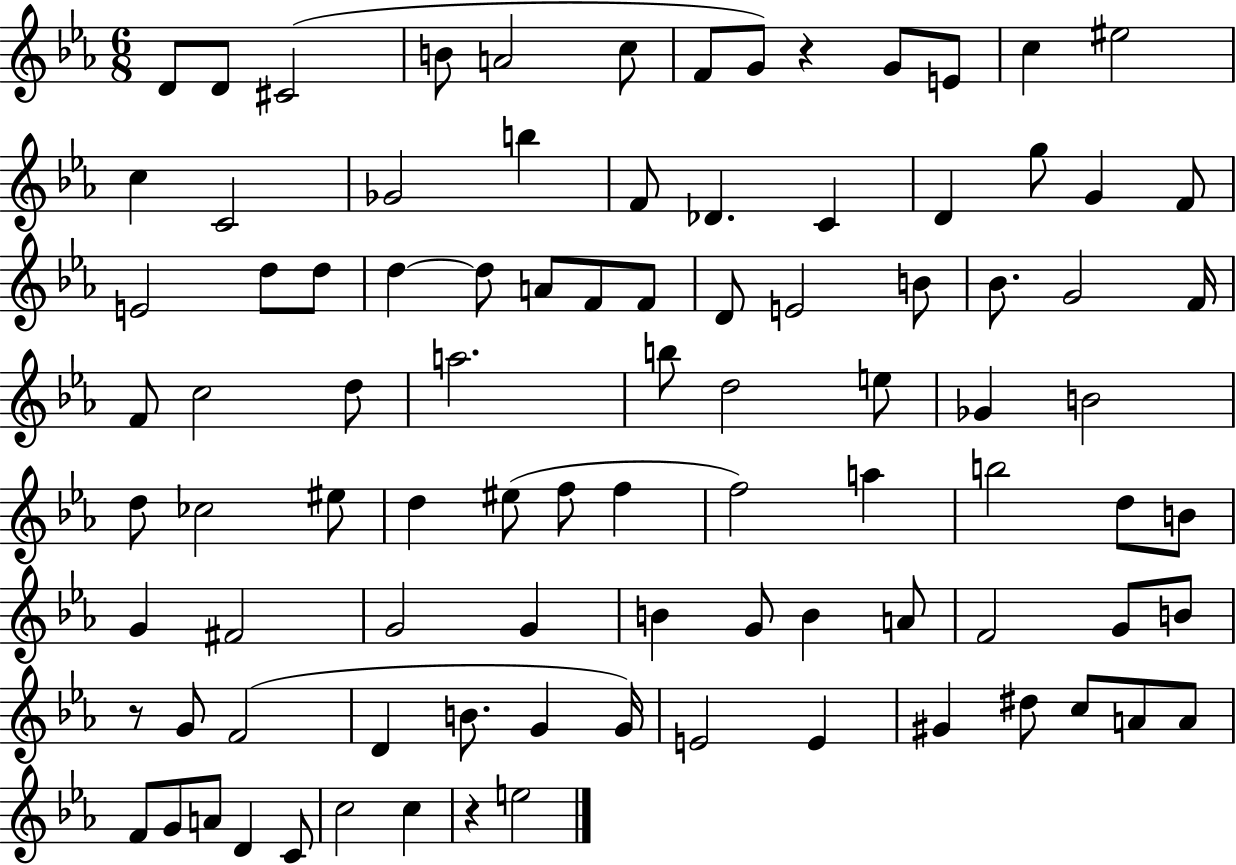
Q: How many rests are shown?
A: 3